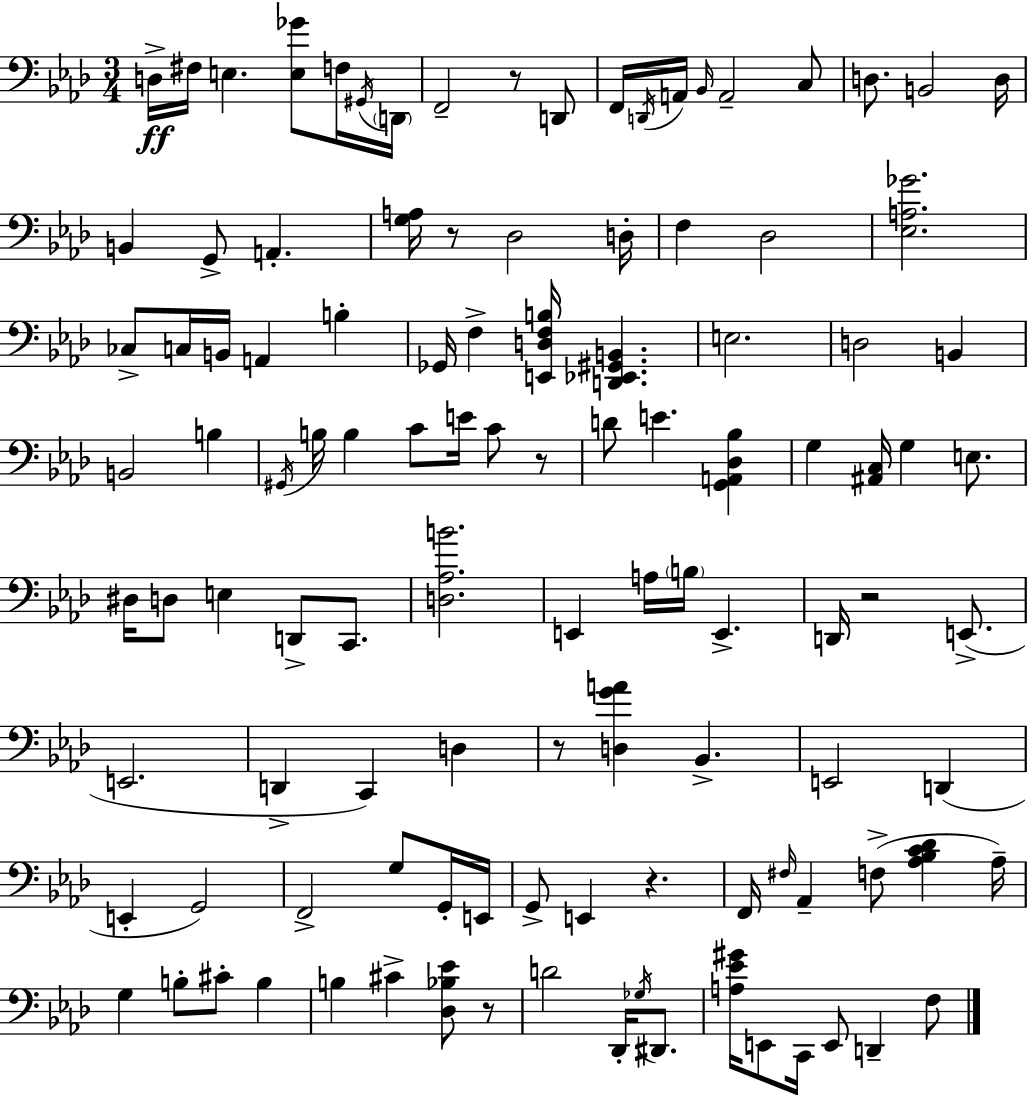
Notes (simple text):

D3/s F#3/s E3/q. [E3,Gb4]/e F3/s {G#2/s} D2/s F2/h R/e D2/e F2/s {D2/s} A2/s {Bb2/s} A2/h C3/e D3/e. B2/h D3/s B2/q G2/e A2/q. [G3,A3]/s R/e Db3/h D3/s F3/q Db3/h [Eb3,A3,Gb4]/h. Cb3/e C3/s B2/s A2/q B3/q Gb2/s F3/q [E2,D3,F3,B3]/s [D2,Eb2,G#2,B2]/q. E3/h. D3/h B2/q B2/h B3/q {G#2/s} B3/s B3/q C4/e E4/s C4/e R/e D4/e E4/q. [G2,A2,Db3,Bb3]/q G3/q [A#2,C3]/s G3/q E3/e. D#3/s D3/e E3/q D2/e C2/e. [D3,Ab3,B4]/h. E2/q A3/s B3/s E2/q. D2/s R/h E2/e. E2/h. D2/q C2/q D3/q R/e [D3,G4,A4]/q Bb2/q. E2/h D2/q E2/q G2/h F2/h G3/e G2/s E2/s G2/e E2/q R/q. F2/s {F#3/s} Ab2/q F3/e [Ab3,Bb3,C4,Db4]/q Ab3/s G3/q B3/e C#4/e B3/q B3/q C#4/q [Db3,Bb3,Eb4]/e R/e D4/h Db2/s {Gb3/s} D#2/e. [A3,Eb4,G#4]/s E2/e C2/s E2/e D2/q F3/e